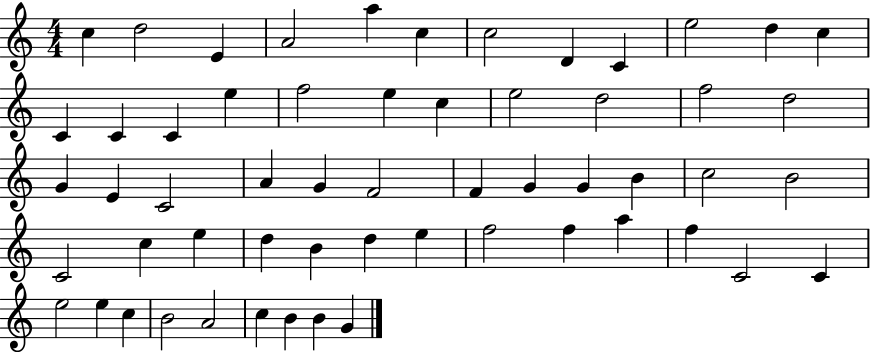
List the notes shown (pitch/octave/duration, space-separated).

C5/q D5/h E4/q A4/h A5/q C5/q C5/h D4/q C4/q E5/h D5/q C5/q C4/q C4/q C4/q E5/q F5/h E5/q C5/q E5/h D5/h F5/h D5/h G4/q E4/q C4/h A4/q G4/q F4/h F4/q G4/q G4/q B4/q C5/h B4/h C4/h C5/q E5/q D5/q B4/q D5/q E5/q F5/h F5/q A5/q F5/q C4/h C4/q E5/h E5/q C5/q B4/h A4/h C5/q B4/q B4/q G4/q